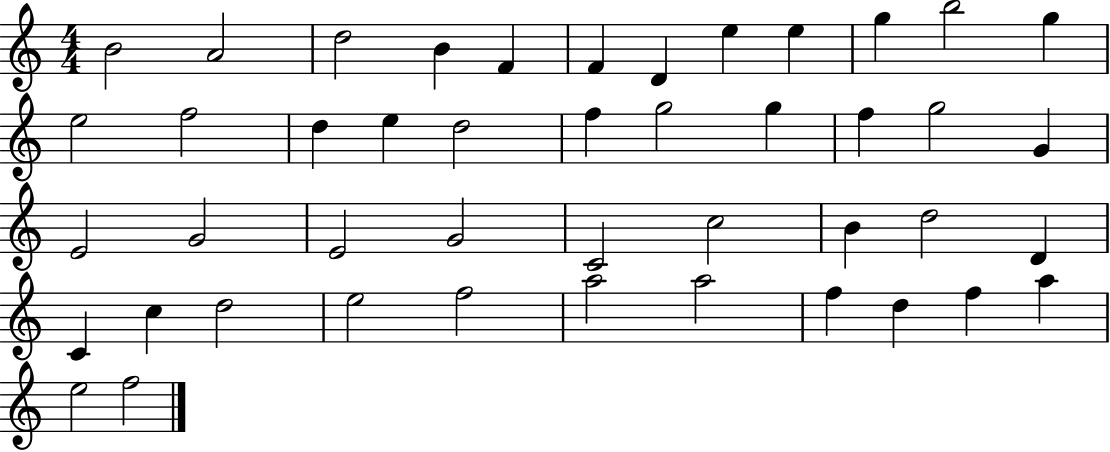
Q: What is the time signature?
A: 4/4